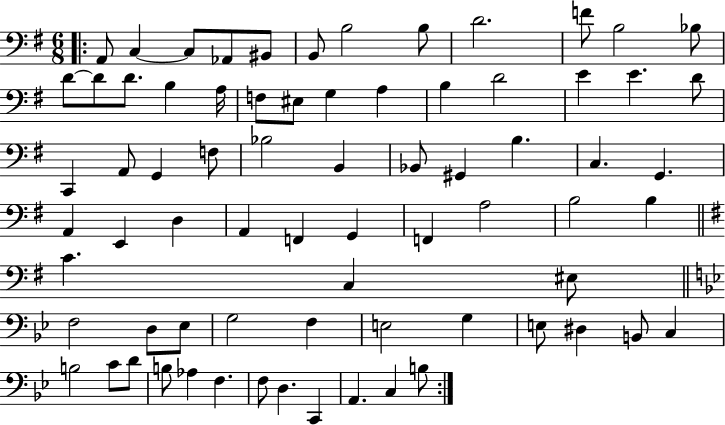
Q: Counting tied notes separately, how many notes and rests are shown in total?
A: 73